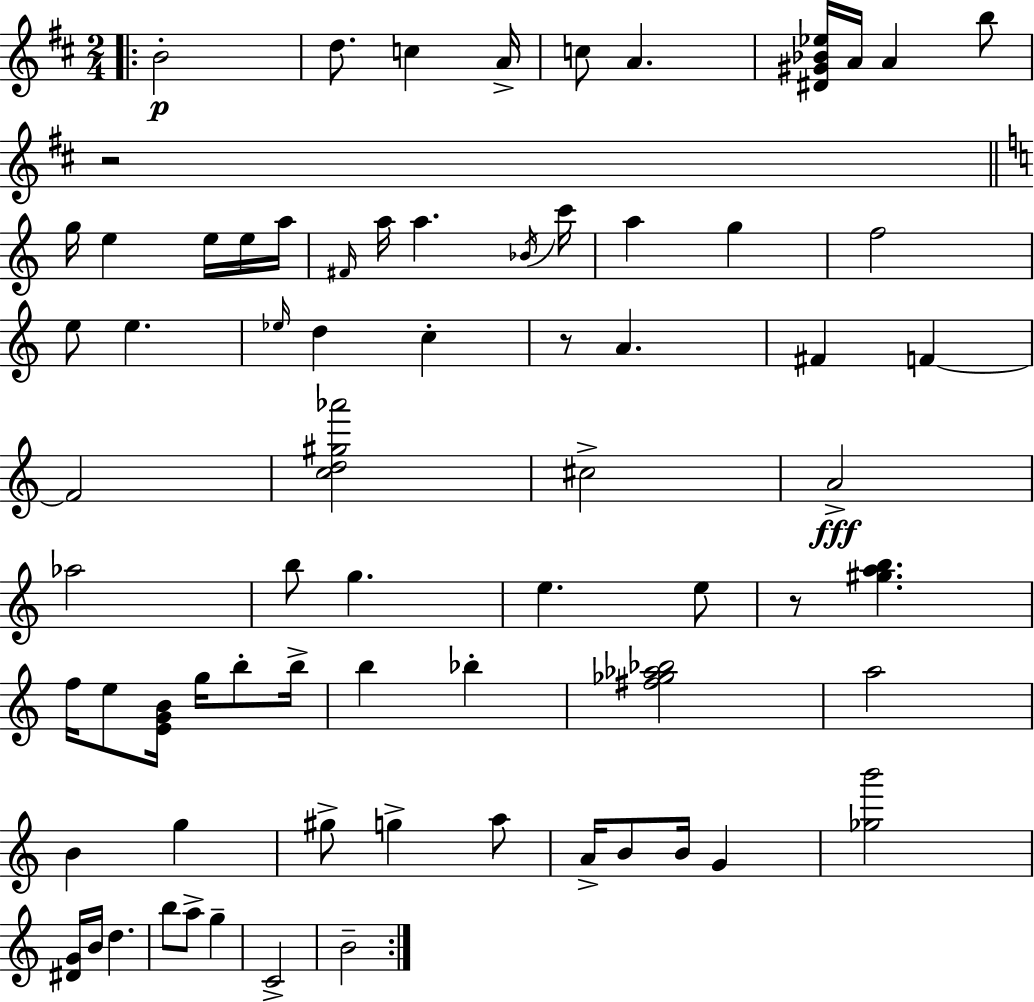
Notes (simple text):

B4/h D5/e. C5/q A4/s C5/e A4/q. [D#4,G#4,Bb4,Eb5]/s A4/s A4/q B5/e R/h G5/s E5/q E5/s E5/s A5/s {F#4/s} A5/s A5/q. {Bb4/s} C6/s A5/q G5/q F5/h E5/e E5/q. {Eb5/s} D5/q C5/q R/e A4/q. F#4/q F4/q F4/h [C5,D5,G#5,Ab6]/h C#5/h A4/h Ab5/h B5/e G5/q. E5/q. E5/e R/e [G#5,A5,B5]/q. F5/s E5/e [E4,G4,B4]/s G5/s B5/e B5/s B5/q Bb5/q [F#5,Gb5,Ab5,Bb5]/h A5/h B4/q G5/q G#5/e G5/q A5/e A4/s B4/e B4/s G4/q [Gb5,B6]/h [D#4,G4]/s B4/s D5/q. B5/e A5/e G5/q C4/h B4/h